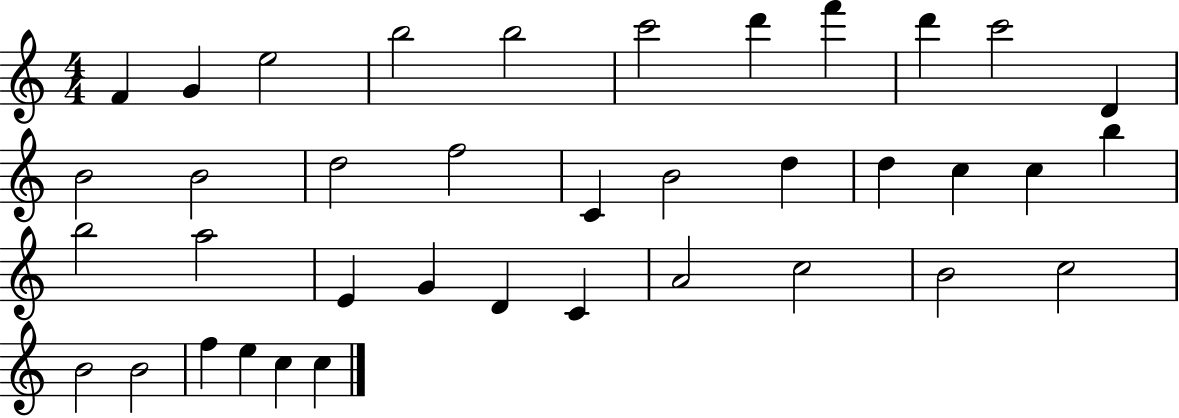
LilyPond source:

{
  \clef treble
  \numericTimeSignature
  \time 4/4
  \key c \major
  f'4 g'4 e''2 | b''2 b''2 | c'''2 d'''4 f'''4 | d'''4 c'''2 d'4 | \break b'2 b'2 | d''2 f''2 | c'4 b'2 d''4 | d''4 c''4 c''4 b''4 | \break b''2 a''2 | e'4 g'4 d'4 c'4 | a'2 c''2 | b'2 c''2 | \break b'2 b'2 | f''4 e''4 c''4 c''4 | \bar "|."
}